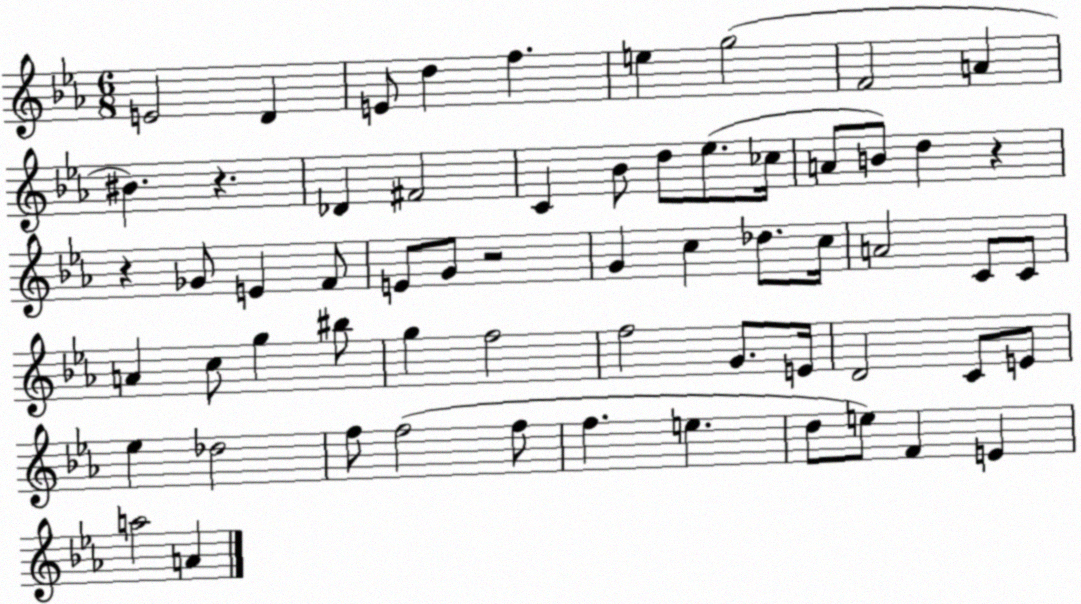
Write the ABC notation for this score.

X:1
T:
M:6/8
L:1/8
K:Eb
=E4 D2 | =E d2 f3 | =e2 (g4 | F4 =A2 |
^B3) z3 | _D2 ^F4 | C2 B d (e3/2 _c/2 | =A =B) d2 z2 |
z2 _G =E2 F | =E G z4 | G2 c2 _d3/2 c/2 | =A4 C C |
=A2 c g2 ^b | g2 f4 | f4 G3/2 =E/2 | D4 C =E |
e2 _d4 | f (f4 f | f3 =e3 | d =e) F2 =E2 |
=a4 =A2 |]